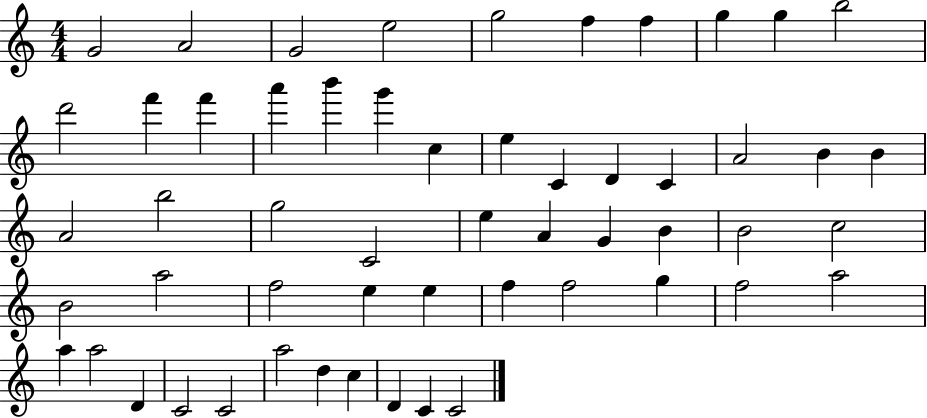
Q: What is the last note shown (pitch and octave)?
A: C4